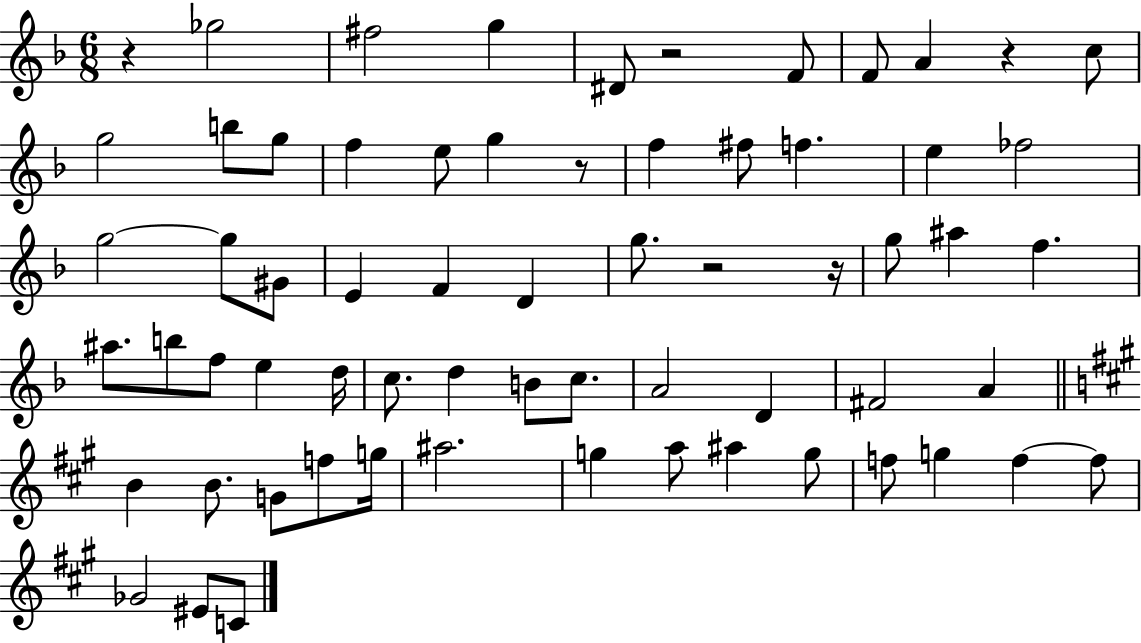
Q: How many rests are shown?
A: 6